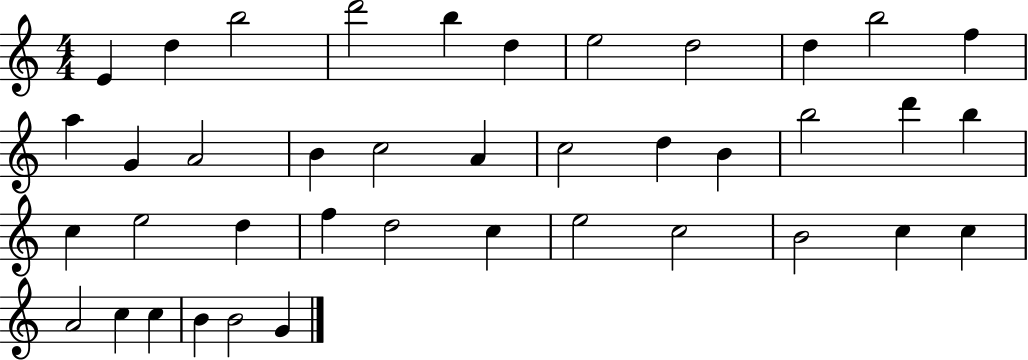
X:1
T:
M:4/4
L:1/8
K:C
E2 d2 b4 | d'4 b2 d2 | e4 d4 | d2 b4 f2 |
a2 G2 A4 | B2 c4 A2 | c4 d2 B2 | b4 d'2 b2 |
c2 e4 d2 | f2 d4 c2 | e4 c4 | B4 c2 c2 |
A4 c2 c2 | B2 B4 G2 |]